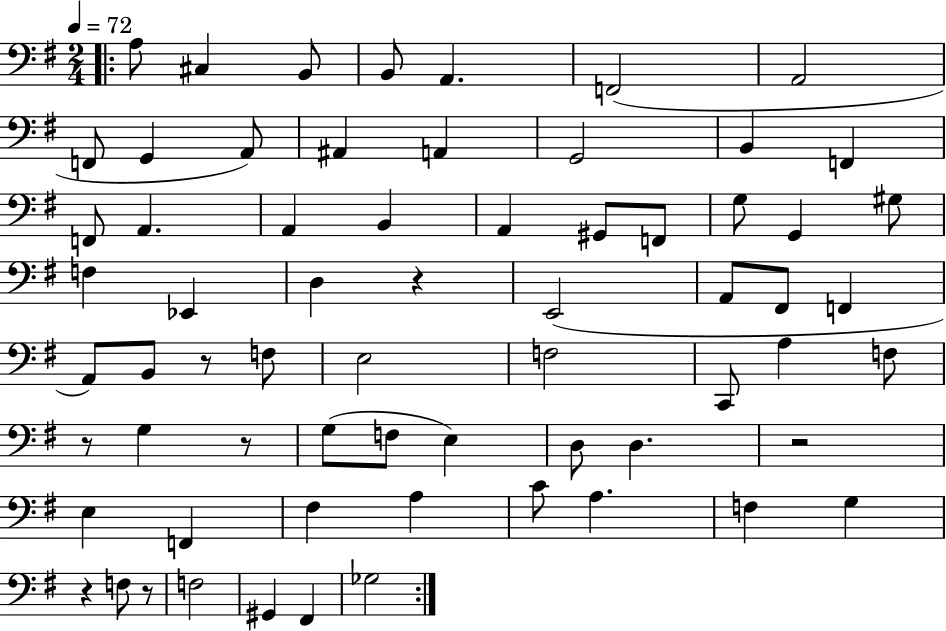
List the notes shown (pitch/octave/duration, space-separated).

A3/e C#3/q B2/e B2/e A2/q. F2/h A2/h F2/e G2/q A2/e A#2/q A2/q G2/h B2/q F2/q F2/e A2/q. A2/q B2/q A2/q G#2/e F2/e G3/e G2/q G#3/e F3/q Eb2/q D3/q R/q E2/h A2/e F#2/e F2/q A2/e B2/e R/e F3/e E3/h F3/h C2/e A3/q F3/e R/e G3/q R/e G3/e F3/e E3/q D3/e D3/q. R/h E3/q F2/q F#3/q A3/q C4/e A3/q. F3/q G3/q R/q F3/e R/e F3/h G#2/q F#2/q Gb3/h